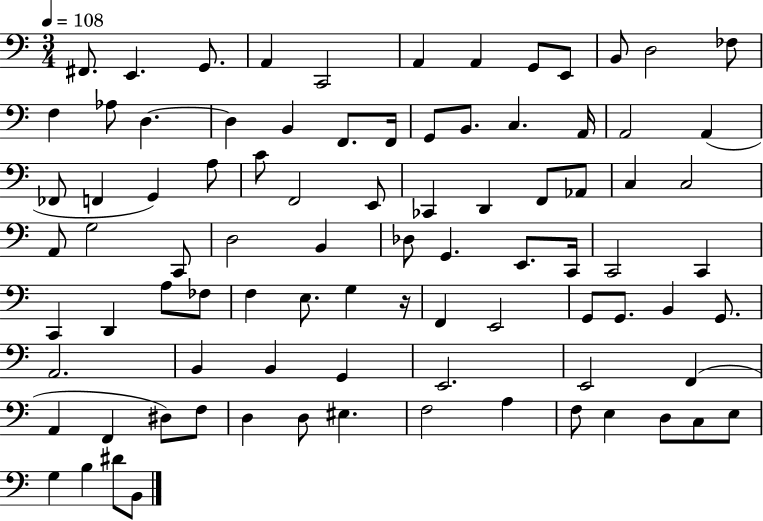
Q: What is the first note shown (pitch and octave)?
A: F#2